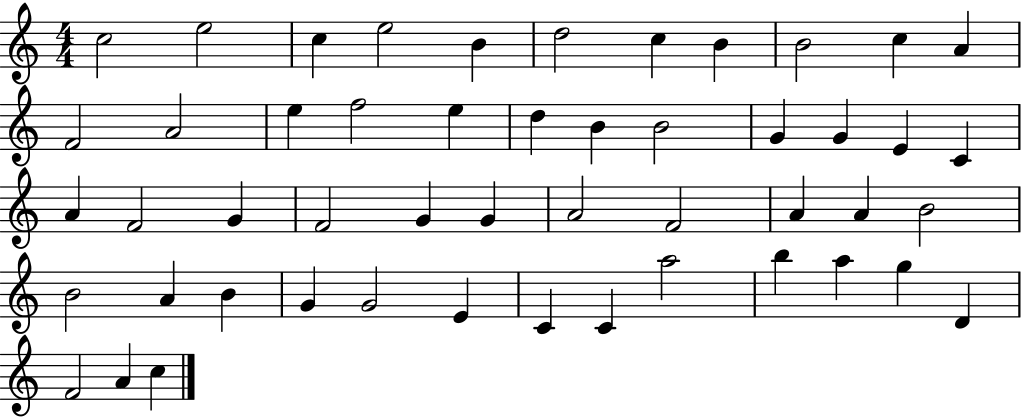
C5/h E5/h C5/q E5/h B4/q D5/h C5/q B4/q B4/h C5/q A4/q F4/h A4/h E5/q F5/h E5/q D5/q B4/q B4/h G4/q G4/q E4/q C4/q A4/q F4/h G4/q F4/h G4/q G4/q A4/h F4/h A4/q A4/q B4/h B4/h A4/q B4/q G4/q G4/h E4/q C4/q C4/q A5/h B5/q A5/q G5/q D4/q F4/h A4/q C5/q